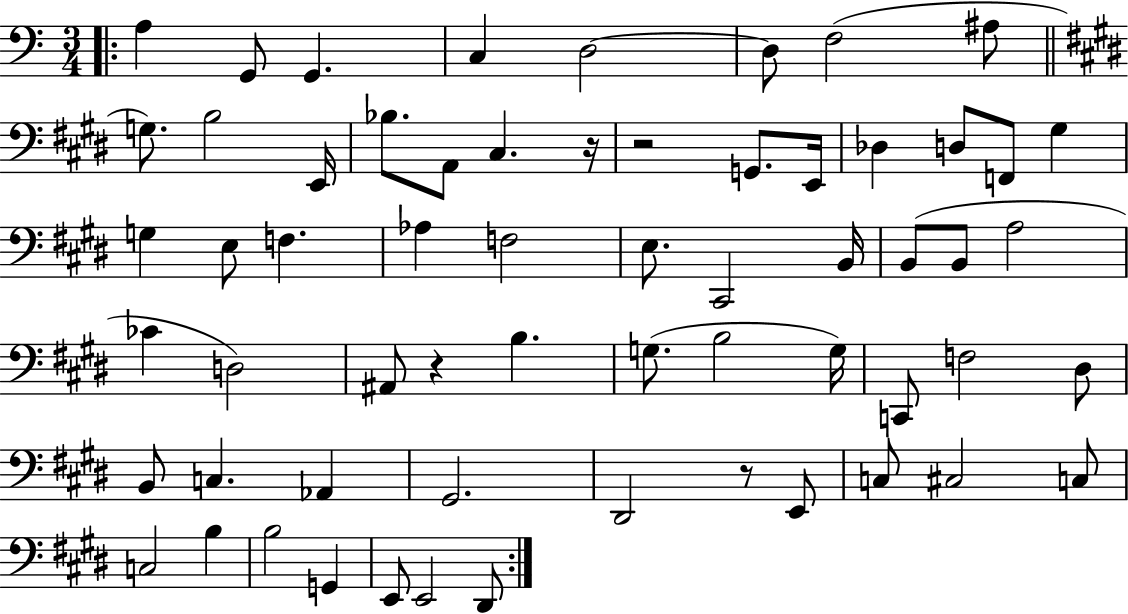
A3/q G2/e G2/q. C3/q D3/h D3/e F3/h A#3/e G3/e. B3/h E2/s Bb3/e. A2/e C#3/q. R/s R/h G2/e. E2/s Db3/q D3/e F2/e G#3/q G3/q E3/e F3/q. Ab3/q F3/h E3/e. C#2/h B2/s B2/e B2/e A3/h Cb4/q D3/h A#2/e R/q B3/q. G3/e. B3/h G3/s C2/e F3/h D#3/e B2/e C3/q. Ab2/q G#2/h. D#2/h R/e E2/e C3/e C#3/h C3/e C3/h B3/q B3/h G2/q E2/e E2/h D#2/e